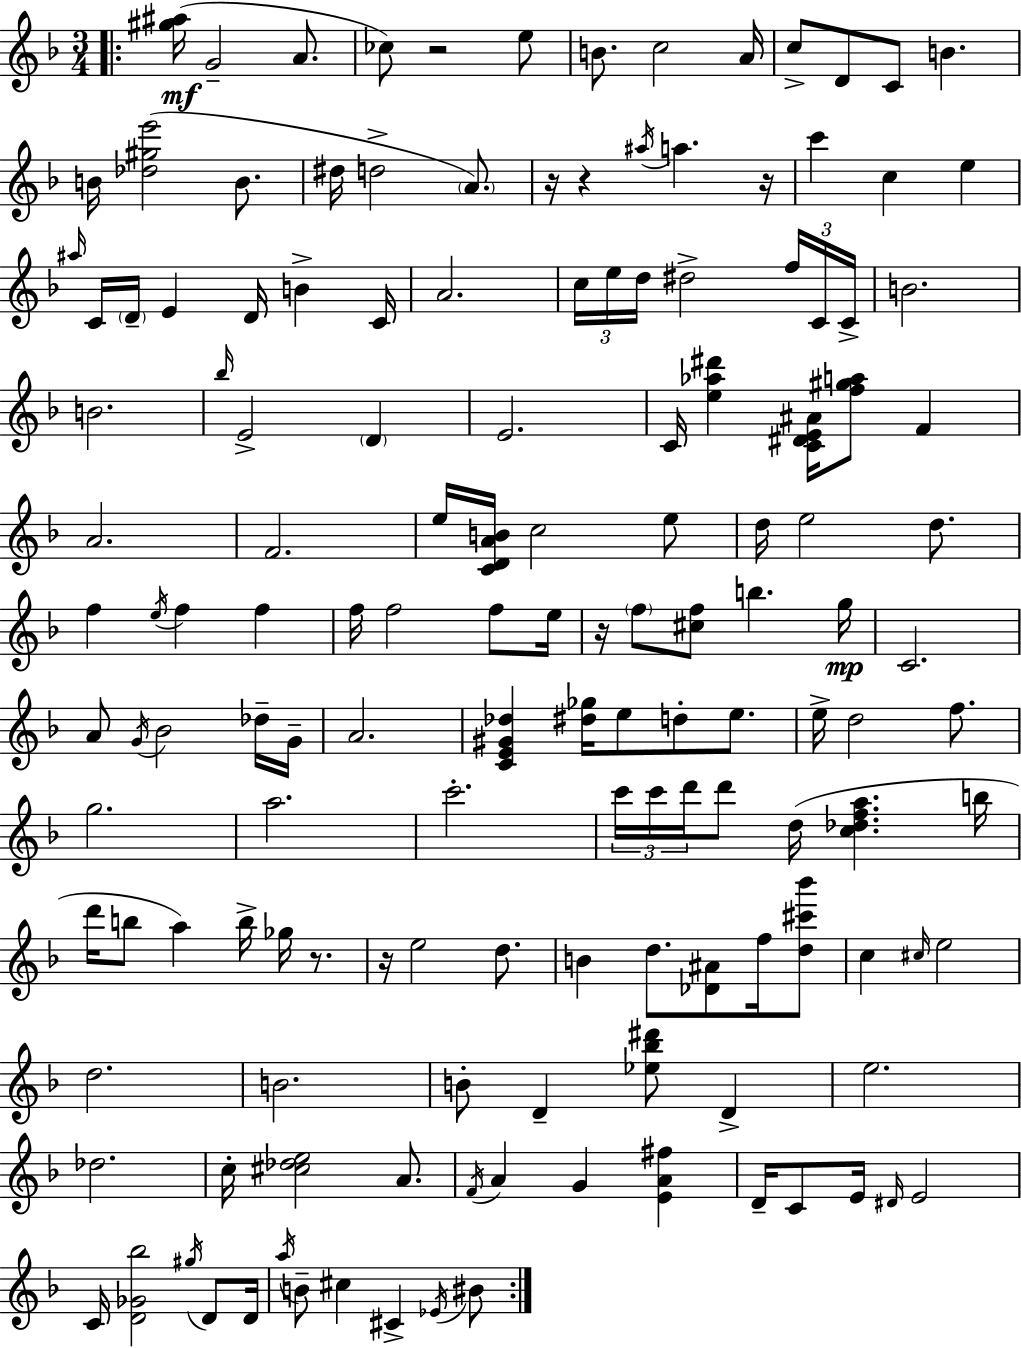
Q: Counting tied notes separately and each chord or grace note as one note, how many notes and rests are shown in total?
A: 148